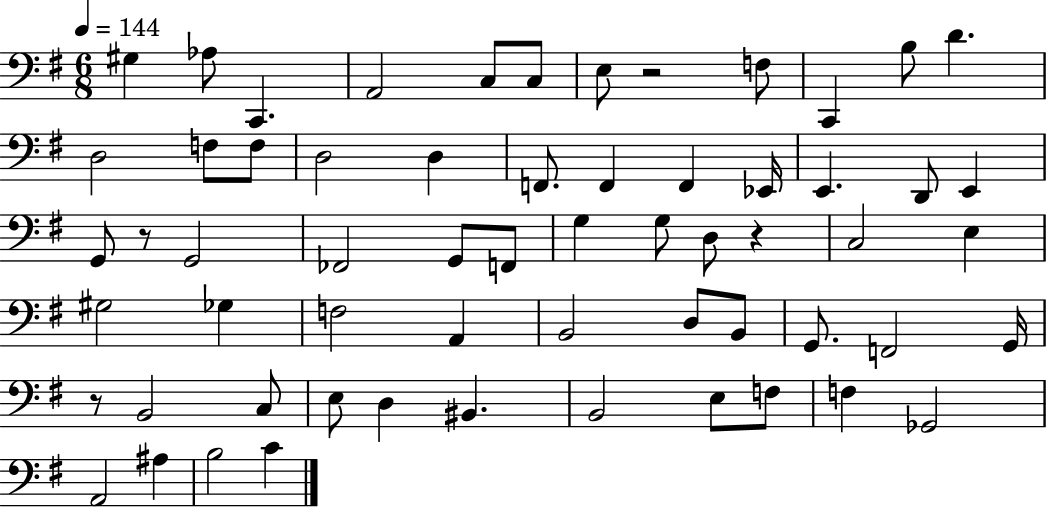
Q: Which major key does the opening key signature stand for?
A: G major